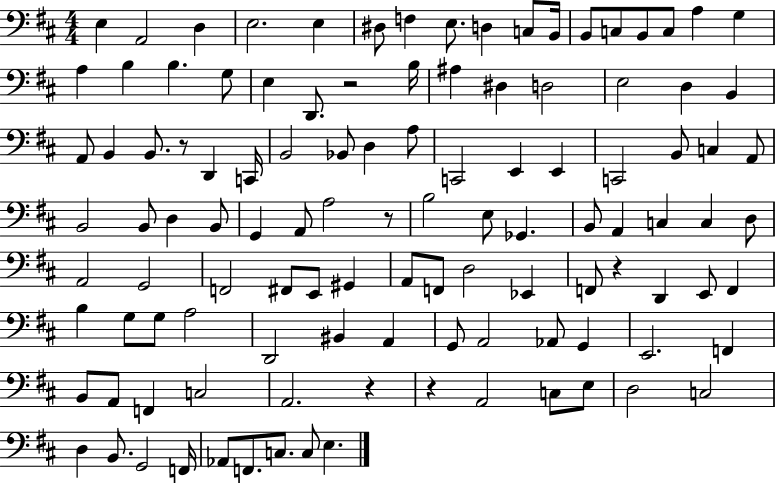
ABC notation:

X:1
T:
M:4/4
L:1/8
K:D clef=bass
E,2 A,,4 D,2 | E,6 E,2 | ^D, =F,2 E,3/2 =D,2 =C, B,,/2 | B,, =C, B,, =C, A,2 G,2 |
A,2 B,2 B,3 G, | E,2 D,,3/2 z4 B,/2 | ^A,2 ^D,2 =D,4 | E,4 D,2 B,,2 |
A,, B,,2 B,,3/2 z D,,2 =C,,/2 | B,,4 _B,, D,2 A, | =C,,4 E,,2 E,,2 | =C,,4 B,, =C,2 A,, |
B,,4 B,, D,2 B,, | G,,2 A,, A,4 z | B,4 E, _G,,3 | B,, A,,2 =C,2 =C,2 D, |
A,,4 G,,4 | =F,,4 ^F,, E,, ^G,,2 | A,, =F,, D,4 _E,,2 | =F,, z2 D,,2 E,, =F,,2 |
B,2 G, G, A,4 | D,,4 ^B,,2 A,,2 | G,, A,,4 _A,, G,,2 | E,,6 =F,,2 |
B,, A,, =F,,2 =C,4 | A,,6 z2 | z2 A,,4 =C, E, | D,4 =C,4 |
D,2 B,,3/2 G,,4 =F,,/2 | _A,, =F,,3/2 =C,3/2 =C, E,3 |]